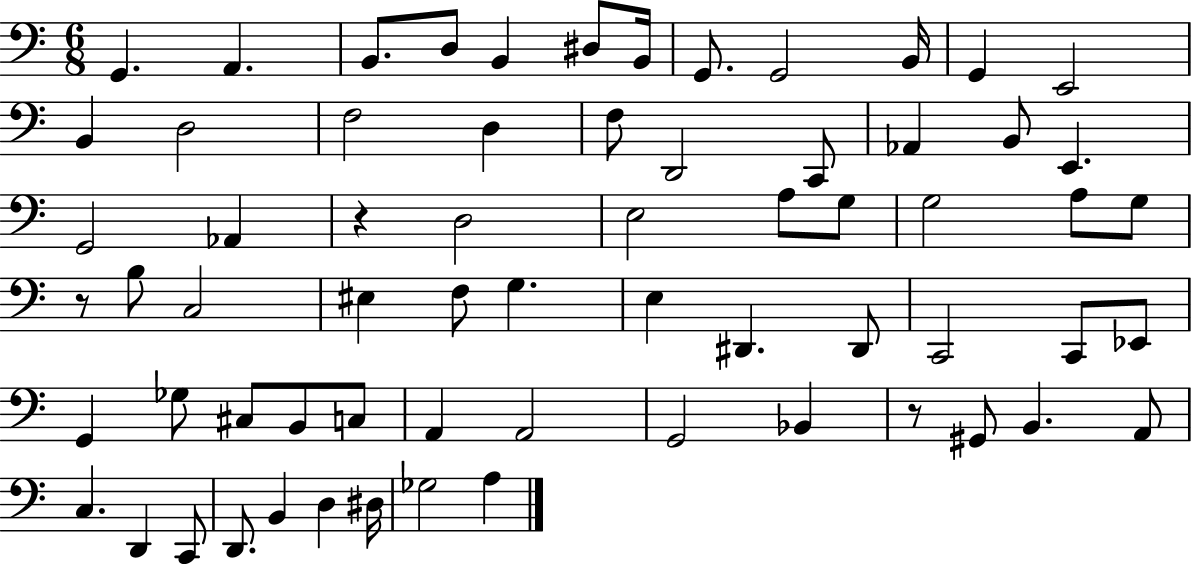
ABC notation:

X:1
T:
M:6/8
L:1/8
K:C clef=bass
G,,3 A,,3 | B,,3/2 D, B,,2 ^D, B,,/2 | G,,3/2 G,,4 B,,/2 | G,,2 E,,4 |
B,,2 D,4 | F,4 D,2 | F, D,,4 C,, | _A,,2 B,, E,,3 |
G,,4 _A,,2 | z2 D,4 | E,4 A, G, | G,4 A, G, |
z B, C,4 | ^E,2 F, G,3 | E,2 ^D,,3 ^D,, | C,,4 C,, _E,, |
G,,2 _G, ^C, B,, =C, | A,,2 A,,4 | G,,4 _B,,2 | z ^G,, B,,3 A,, |
C,3 D,,2 C,, | D,,3/2 B,,2 D,2 ^D,/2 | _G,4 A,2 |]